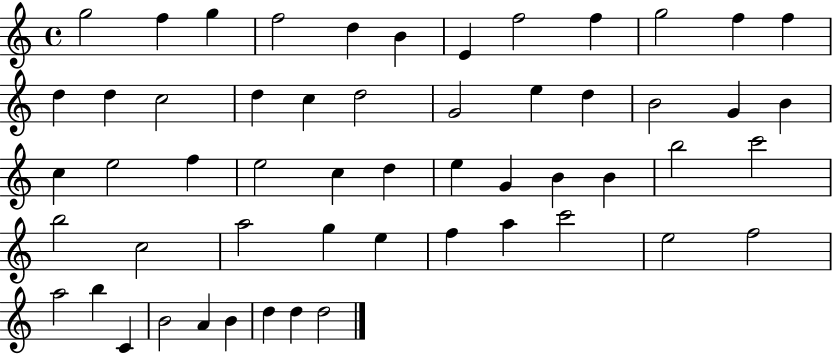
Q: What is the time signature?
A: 4/4